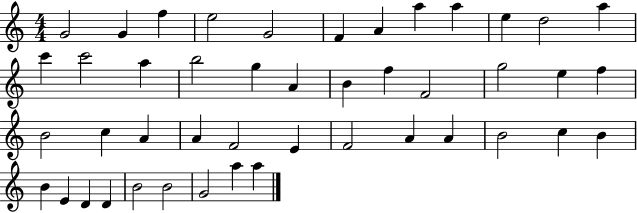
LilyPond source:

{
  \clef treble
  \numericTimeSignature
  \time 4/4
  \key c \major
  g'2 g'4 f''4 | e''2 g'2 | f'4 a'4 a''4 a''4 | e''4 d''2 a''4 | \break c'''4 c'''2 a''4 | b''2 g''4 a'4 | b'4 f''4 f'2 | g''2 e''4 f''4 | \break b'2 c''4 a'4 | a'4 f'2 e'4 | f'2 a'4 a'4 | b'2 c''4 b'4 | \break b'4 e'4 d'4 d'4 | b'2 b'2 | g'2 a''4 a''4 | \bar "|."
}